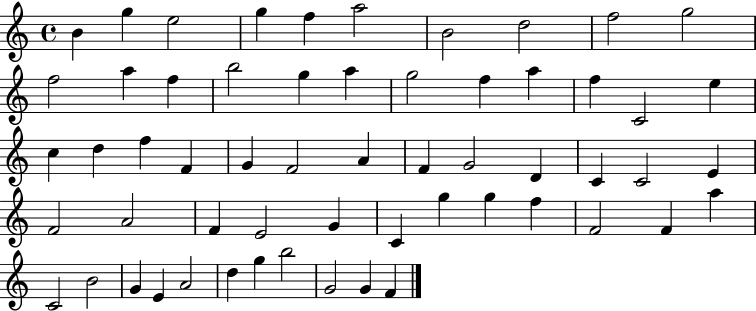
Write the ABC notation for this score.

X:1
T:
M:C
L:1/8
K:C
B2 g2 e4 | g2 f2 a4 | B4 d4 | f4 g4 |
f4 a2 f2 | b4 g2 a2 | g4 f2 a2 | f2 C4 e2 |
c2 d2 f2 F2 | G2 F4 A2 | F2 G4 D2 | C2 C4 E2 |
F4 A4 | F2 E4 G2 | C2 g2 g2 f2 | F4 F2 a2 |
C4 B4 | G2 E2 A4 | d2 g2 b4 | G4 G2 F2 |]